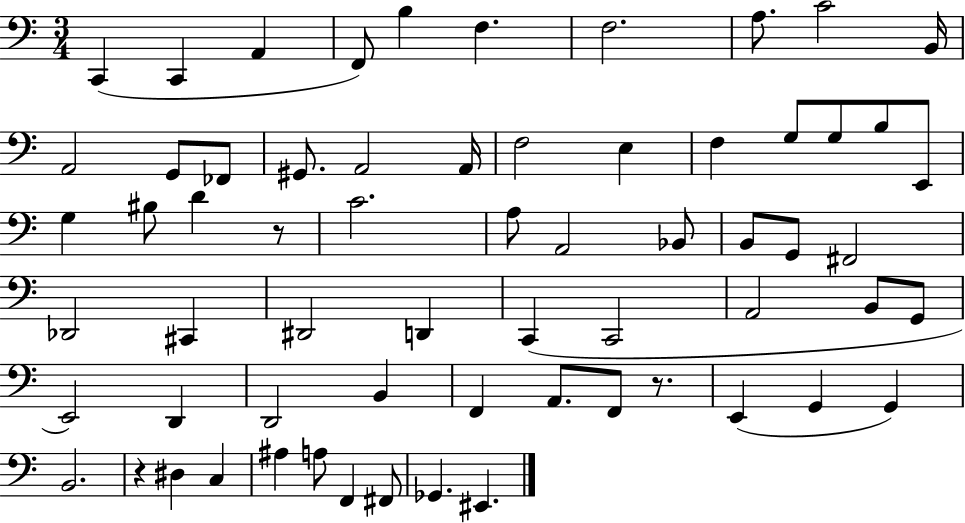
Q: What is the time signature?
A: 3/4